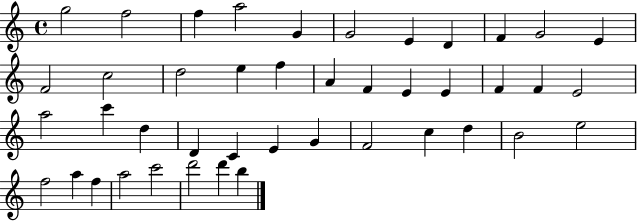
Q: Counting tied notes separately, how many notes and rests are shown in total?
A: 43